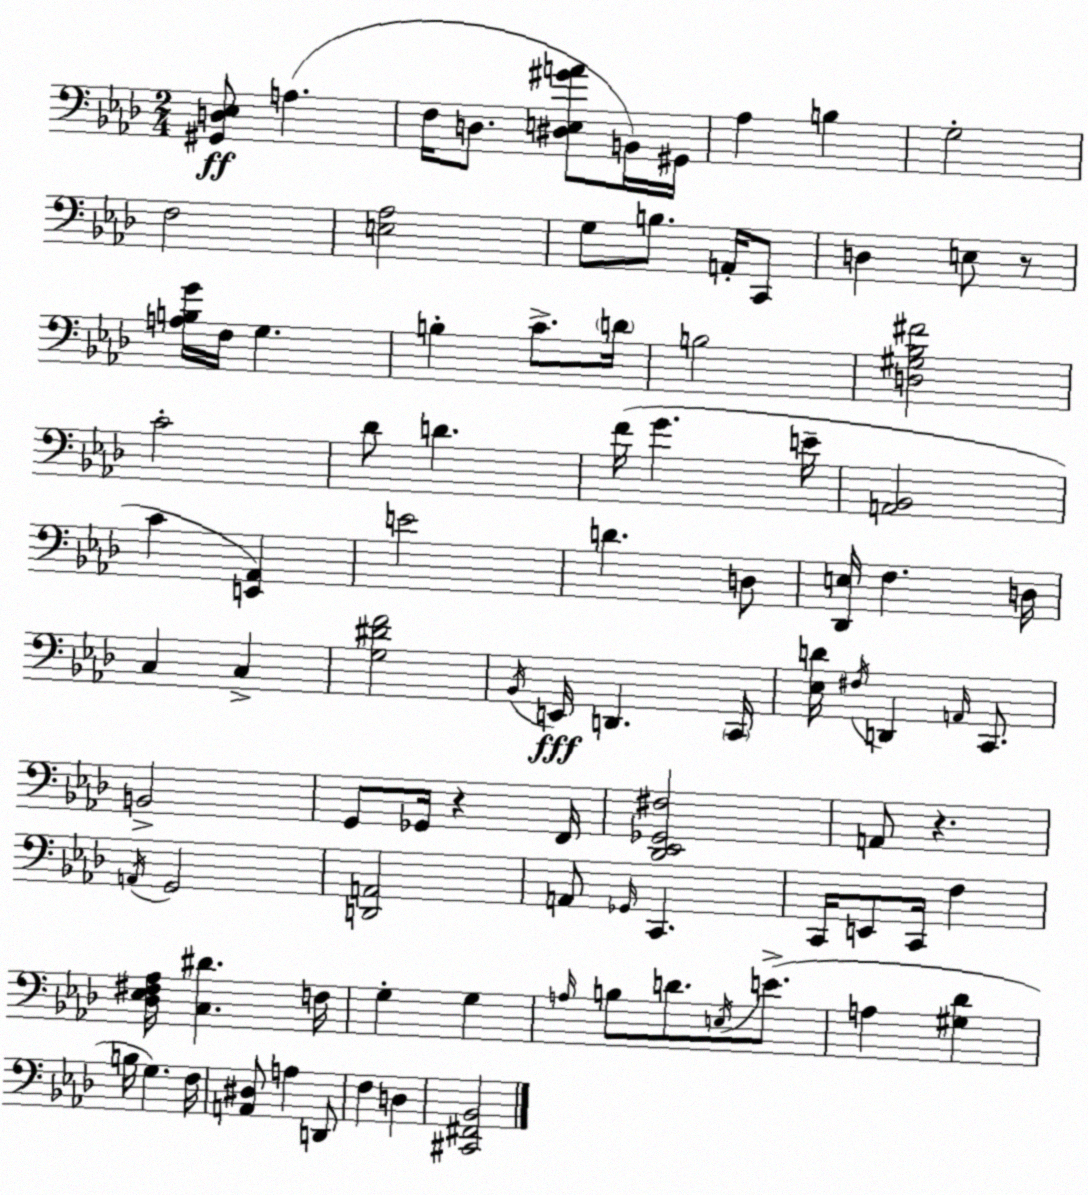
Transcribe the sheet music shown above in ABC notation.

X:1
T:
M:2/4
L:1/8
K:Ab clef=bass
!ff![^G,,=D,E,] (=A,3 | F,/2 =D,3/2 [^D,=E,^G=A] =B,,/2) ^G,,/2 | A,2 =B,2 | .G,4 |
F,4 | [=E,A,]4 | G, =B,3/2 .=A,,/2 C,, | =D,2 =E, z |
[=A,=B,G]/2 F,/2 G,3 | .=B,2 !accent!C3/2 =D/2 | =B,4 | [=D,^G,B,^F]4 |
.C4 | D =D3 | (F/2 G3 !tenuto!=E/2 | [=A,,B,,]4 |
C2 [=E,,A,,]2) | =E4 | =D3 =D, | [D,,=E,]/2 F,3 =D,/2 |
C,2 !accent!C,2 | [G,^DF]4 | {/B,,/2} !fff!=E,,/2 =D,,3 C,,/2 | [E,=D]/2 {/^F,/2} =D,,2 {=A,,/2} C,,3/2 |
!accent!=B,,4 | G,, _G,,/2 z2 F,,/2 | [D,,E,,_G,,^F,]4 | =A,, z3 |
{/=A,,/2} G,,4 | [=D,,=A,,]4 | =A,, {_G,,/2} C,,3 | C,,/2 =E,, C,,/2 F,2 |
[D,E,^F,A,]/2 [C,^D]3 =F,/2 | .G,2 G,2 | {=A,/2} =B, =D3/2 {/=E,/2} (!accent!=E3/2 | =A,2 [^G,D]2 |
=B,/2 G,3) F,/2 | [=A,,^D,] =A,2 =D,, | F,2 =D,2 | [^C,,^F,,B,,]4 |]